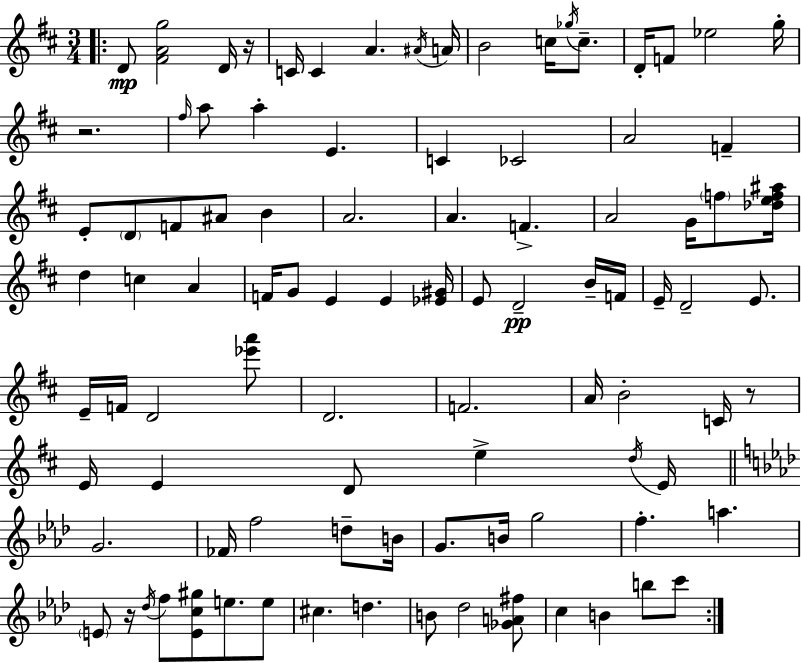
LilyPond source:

{
  \clef treble
  \numericTimeSignature
  \time 3/4
  \key d \major
  \repeat volta 2 { \bar ".|:" d'8\mp <fis' a' g''>2 d'16 r16 | c'16 c'4 a'4. \acciaccatura { ais'16 } a'16 | b'2 c''16 \acciaccatura { ges''16 } c''8.-- | d'16-. f'8 ees''2 g''16-. | \break r2. | \grace { fis''16 } a''8 a''4-. e'4. | c'4 ces'2 | a'2 f'4-- | \break e'8-. \parenthesize d'8 f'8 ais'8 b'4 | a'2. | a'4. f'4.-> | a'2 g'16 \parenthesize f''8 <des'' e'' f'' ais''>16 | \break d''4 c''4 a'4 | f'16 g'8 e'4 e'4 <ees' gis'>16 | e'8 d'2--\pp b'16-- f'16 | e'16-- d'2-- e'8. | \break e'16-- f'16 d'2 <ees''' a'''>8 | d'2. | f'2. | a'16 b'2-. c'16 r8 | \break e'16 e'4 d'8 e''4-> \acciaccatura { d''16 } e'16 | \bar "||" \break \key aes \major g'2. | fes'16 f''2 d''8-- b'16 | g'8. b'16 g''2 | f''4.-. a''4. | \break \parenthesize e'8 r16 \acciaccatura { des''16 } f''8 <e' c'' gis''>8 e''8. e''8 | cis''4. d''4. | b'8 des''2 <ges' a' fis''>8 | c''4 b'4 b''8 c'''8 | \break }
}